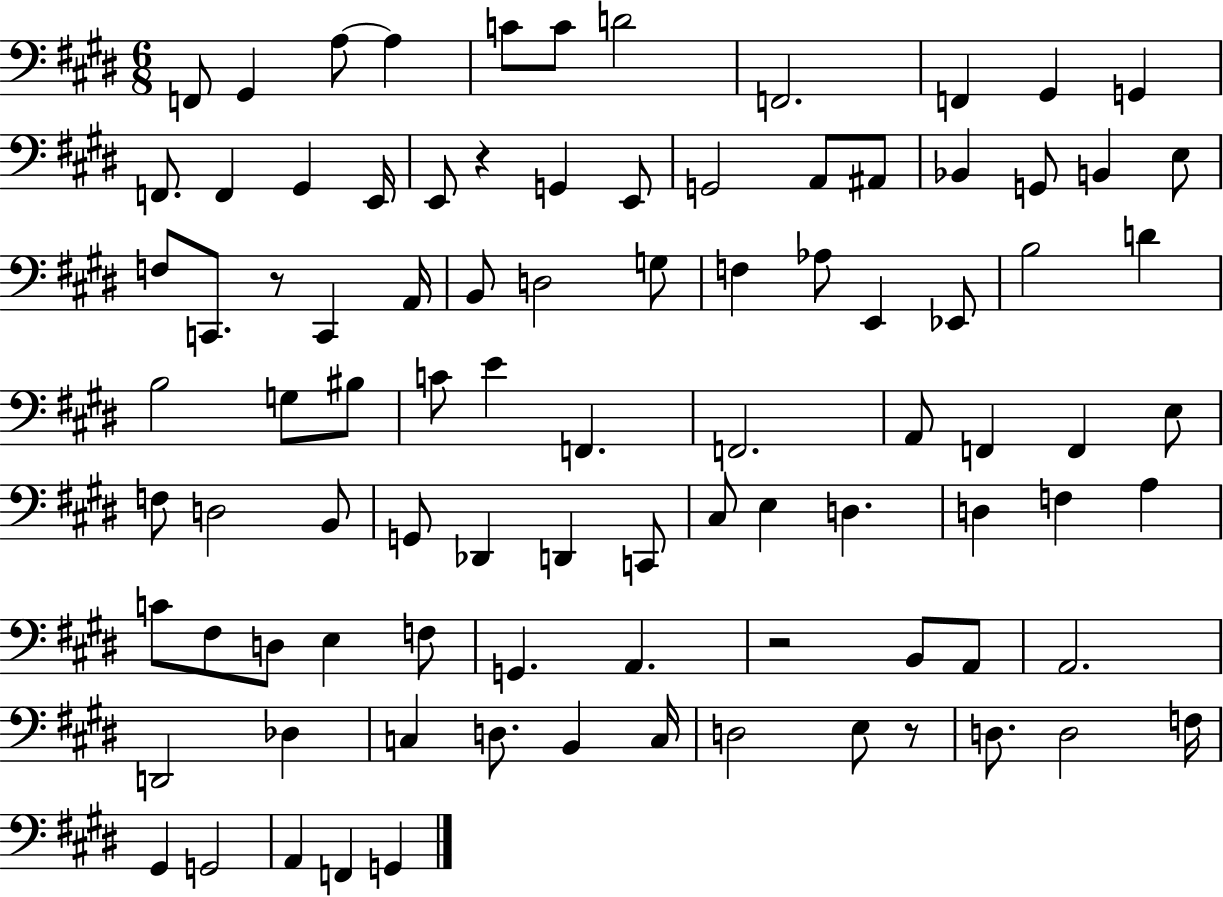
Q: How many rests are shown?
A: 4